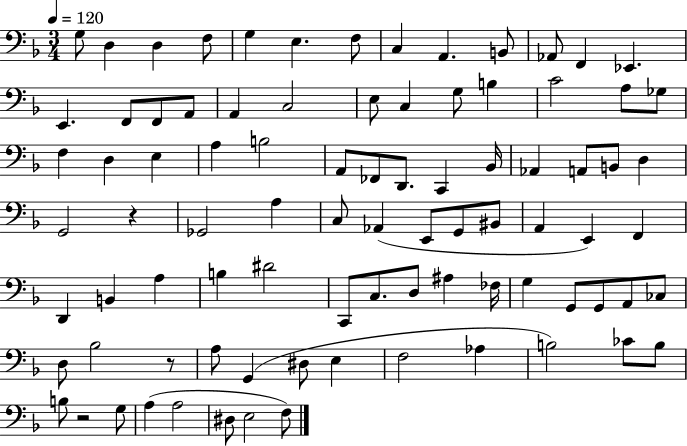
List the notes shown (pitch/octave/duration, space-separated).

G3/e D3/q D3/q F3/e G3/q E3/q. F3/e C3/q A2/q. B2/e Ab2/e F2/q Eb2/q. E2/q. F2/e F2/e A2/e A2/q C3/h E3/e C3/q G3/e B3/q C4/h A3/e Gb3/e F3/q D3/q E3/q A3/q B3/h A2/e Fb2/e D2/e. C2/q Bb2/s Ab2/q A2/e B2/e D3/q G2/h R/q Gb2/h A3/q C3/e Ab2/q E2/e G2/e B#2/e A2/q E2/q F2/q D2/q B2/q A3/q B3/q D#4/h C2/e C3/e. D3/e A#3/q Fb3/s G3/q G2/e G2/e A2/e Cb3/e D3/e Bb3/h R/e A3/e G2/q D#3/e E3/q F3/h Ab3/q B3/h Cb4/e B3/e B3/e R/h G3/e A3/q A3/h D#3/e E3/h F3/e